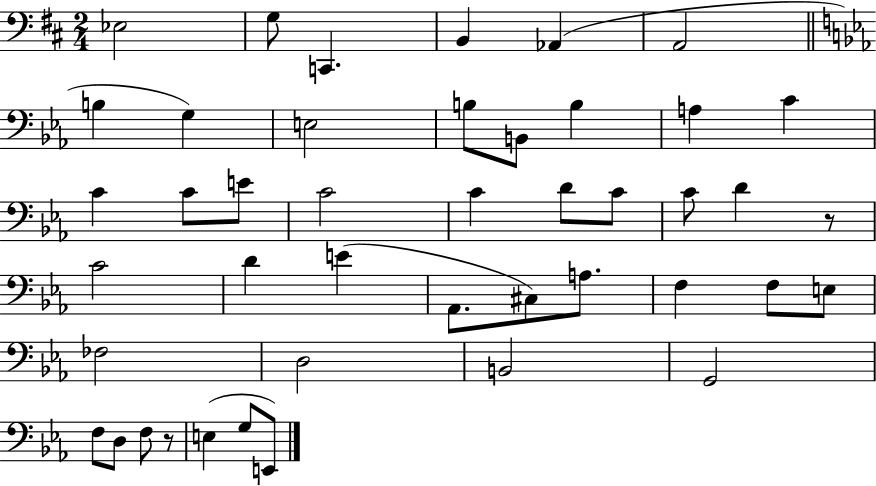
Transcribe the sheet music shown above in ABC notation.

X:1
T:
M:2/4
L:1/8
K:D clef=bass
_E,4 | G, =C,,3 | B,,2 (_A,,2 | A,,4 ||
K:Eb clef=bass
=B,2 G,2) | =E,4 | =B, =B,, =B,2 | =A,2 C2 |
C2 C =E | C4 | C2 D C | C D2 z |
C4 | D2 (=E2 | A,,3/2 ^C,) =A,3/2 | F,2 F, =E, |
_F,4 | D,4 | =B,,4 | G,,4 |
F, D, F, z | (=E,2 G, =E,,) |]